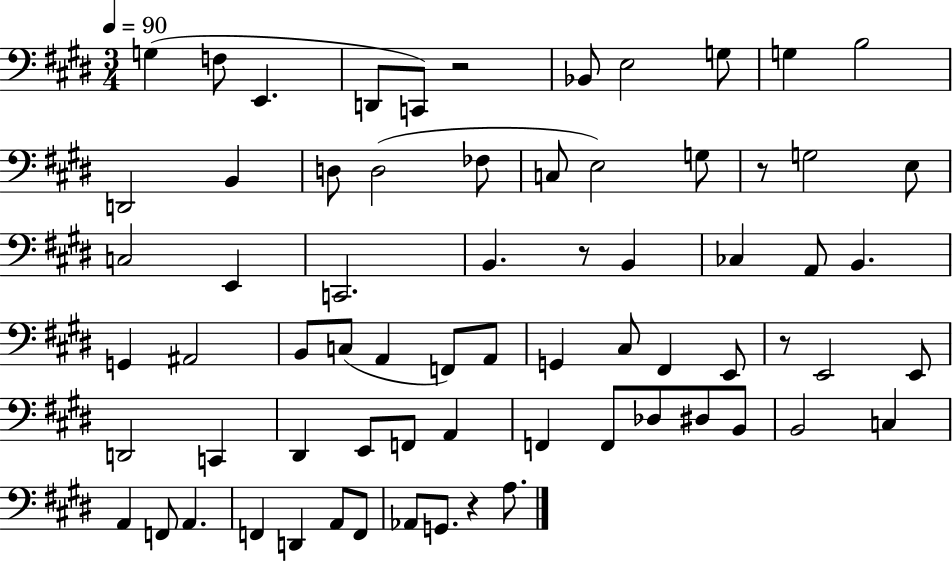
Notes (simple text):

G3/q F3/e E2/q. D2/e C2/e R/h Bb2/e E3/h G3/e G3/q B3/h D2/h B2/q D3/e D3/h Fb3/e C3/e E3/h G3/e R/e G3/h E3/e C3/h E2/q C2/h. B2/q. R/e B2/q Cb3/q A2/e B2/q. G2/q A#2/h B2/e C3/e A2/q F2/e A2/e G2/q C#3/e F#2/q E2/e R/e E2/h E2/e D2/h C2/q D#2/q E2/e F2/e A2/q F2/q F2/e Db3/e D#3/e B2/e B2/h C3/q A2/q F2/e A2/q. F2/q D2/q A2/e F2/e Ab2/e G2/e. R/q A3/e.